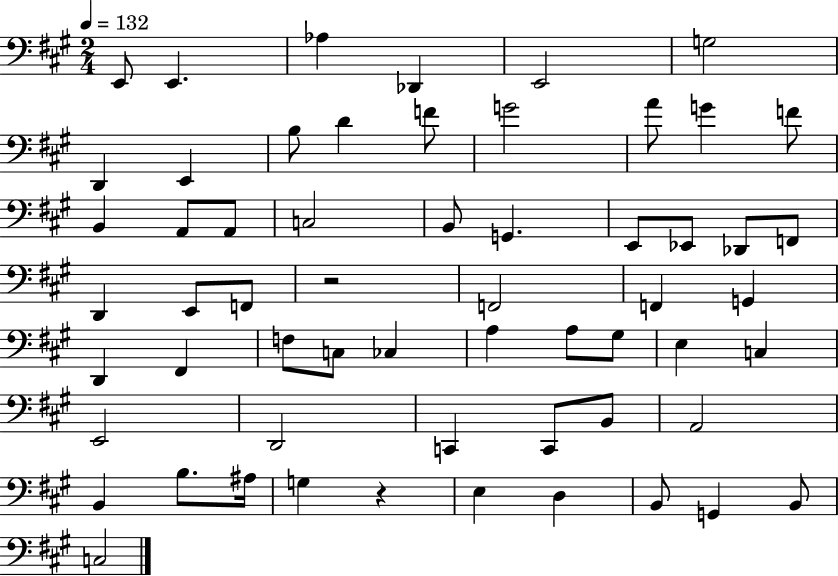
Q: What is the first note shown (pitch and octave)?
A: E2